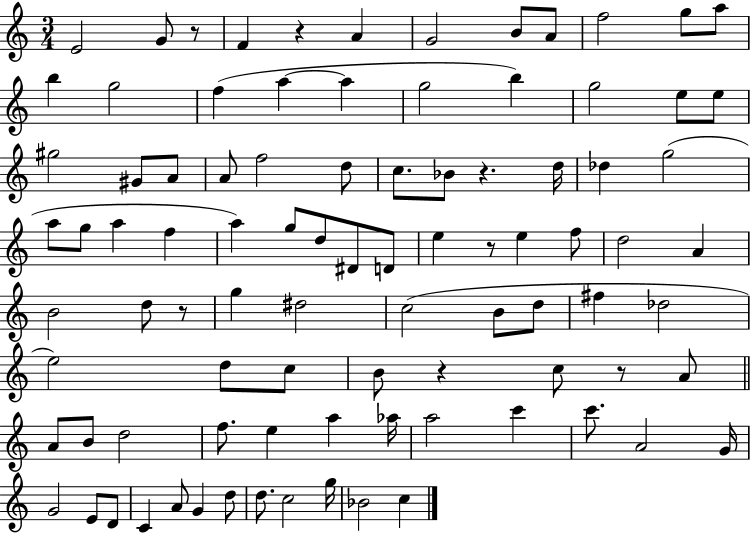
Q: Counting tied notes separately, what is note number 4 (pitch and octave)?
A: A4